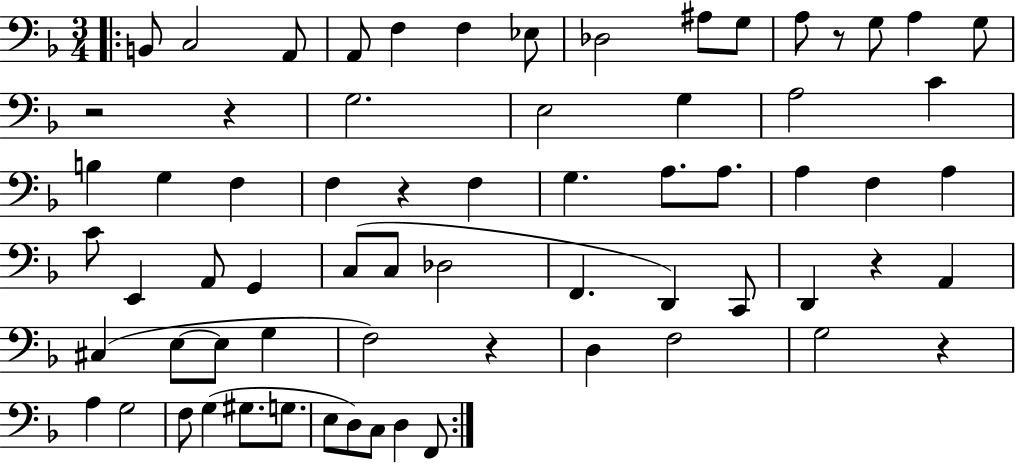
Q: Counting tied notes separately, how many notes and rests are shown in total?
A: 68